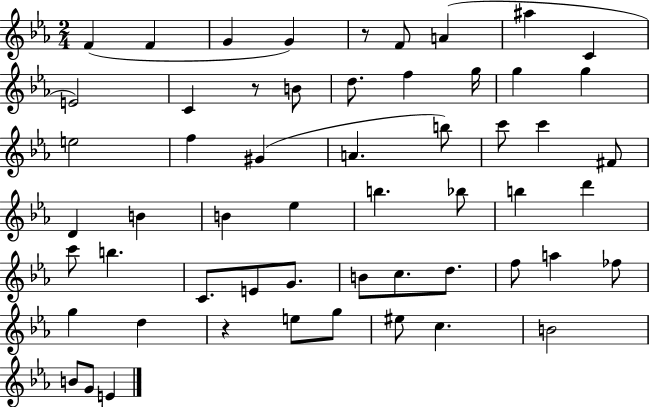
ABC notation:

X:1
T:
M:2/4
L:1/8
K:Eb
(F2 F2 | G2 G2) | z F (=A2 | ^a2 C2 |
=E4) | C2 z =B | d3/2 f2 g/2 | g2 g2 |
=e4 | f2 (^G2 | =A3 =b) | c' c'2 ^F |
D2 =B2 | =B2 e2 | =b3 _b | =b2 d'2 |
c' =b3 | C3/2 =E G3/2 | =B c3/2 d3/2 | f =a2 _f |
g2 d2 | z2 =e g | ^e c3 | =B4 |
=B G =E2 |]